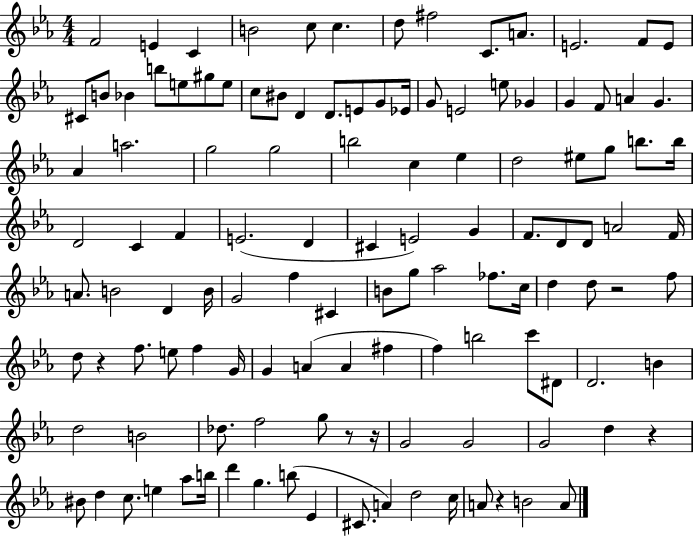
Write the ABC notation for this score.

X:1
T:
M:4/4
L:1/8
K:Eb
F4 =E2 C2 | =B4 c c3 | d ^f4 C3/2 =A3/2 | =E6 F =E |
^C =B _B2 =b =e ^g =e | c ^B D2 D3/2 =E G _E/2 | G =E4 =e _G2 | G2 F =A2 G3 |
A2 =a6 | g4 g4 | =b4 c2 e2 | d4 ^e g =b3/2 =b/2 |
D4 C2 F2 | (=E6 D2 | ^C2 =E4) G2 | F3/2 D D =A4 F/2 |
=A3/2 =B4 D2 =B/2 | G4 f2 ^C2 | =B g a4 _f3/2 c/2 | d2 d z4 f |
d z2 f3/2 =e f2 G/2 | G2 (=A2 =A2 ^f2 | f2) =b4 c' ^D | D6 =B2 |
d4 =B4 | _d3/2 f4 g z z/2 | G4 G4 | G4 d2 z2 |
^B d2 c3/2 =e2 a =b/2 | d'2 g3 (=b E2 | ^C3/2 =A2) d4 =c/2 | =A z2 =B4 =A |]